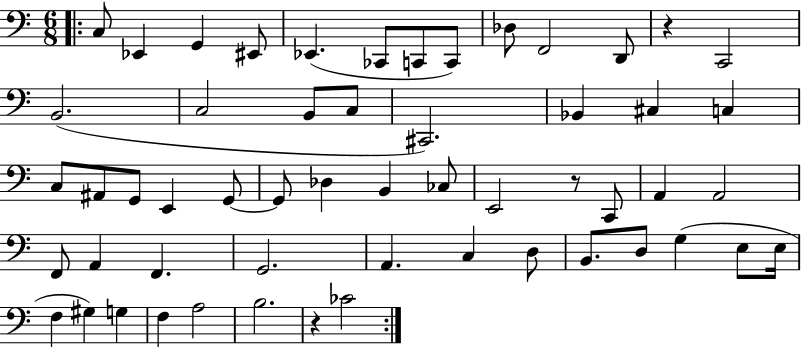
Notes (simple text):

C3/e Eb2/q G2/q E#2/e Eb2/q. Cb2/e C2/e C2/e Db3/e F2/h D2/e R/q C2/h B2/h. C3/h B2/e C3/e C#2/h. Bb2/q C#3/q C3/q C3/e A#2/e G2/e E2/q G2/e G2/e Db3/q B2/q Cb3/e E2/h R/e C2/e A2/q A2/h F2/e A2/q F2/q. G2/h. A2/q. C3/q D3/e B2/e. D3/e G3/q E3/e E3/s F3/q G#3/q G3/q F3/q A3/h B3/h. R/q Cb4/h